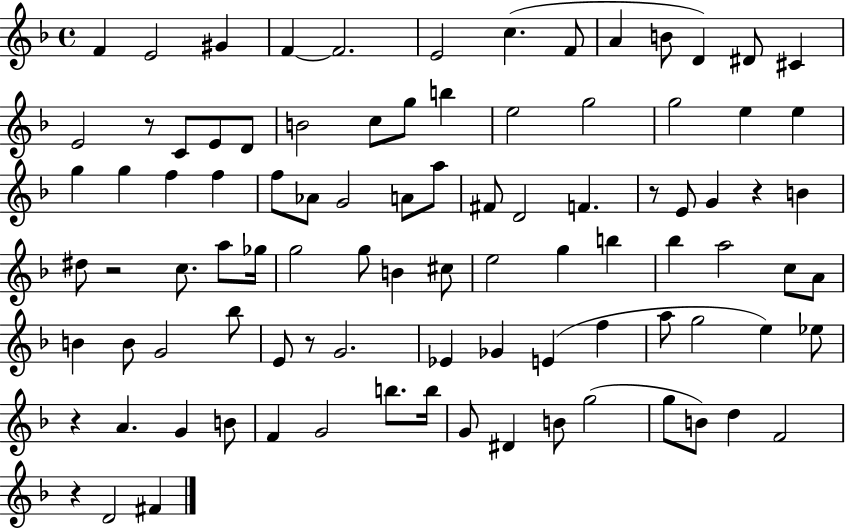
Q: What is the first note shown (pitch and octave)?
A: F4